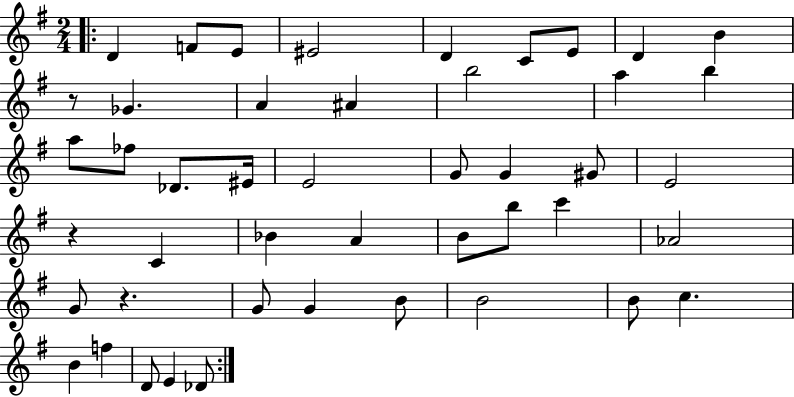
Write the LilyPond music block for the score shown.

{
  \clef treble
  \numericTimeSignature
  \time 2/4
  \key g \major
  \repeat volta 2 { \bar ".|:" d'4 f'8 e'8 | eis'2 | d'4 c'8 e'8 | d'4 b'4 | \break r8 ges'4. | a'4 ais'4 | b''2 | a''4 b''4 | \break a''8 fes''8 des'8. eis'16 | e'2 | g'8 g'4 gis'8 | e'2 | \break r4 c'4 | bes'4 a'4 | b'8 b''8 c'''4 | aes'2 | \break g'8 r4. | g'8 g'4 b'8 | b'2 | b'8 c''4. | \break b'4 f''4 | d'8 e'4 des'8 | }
}